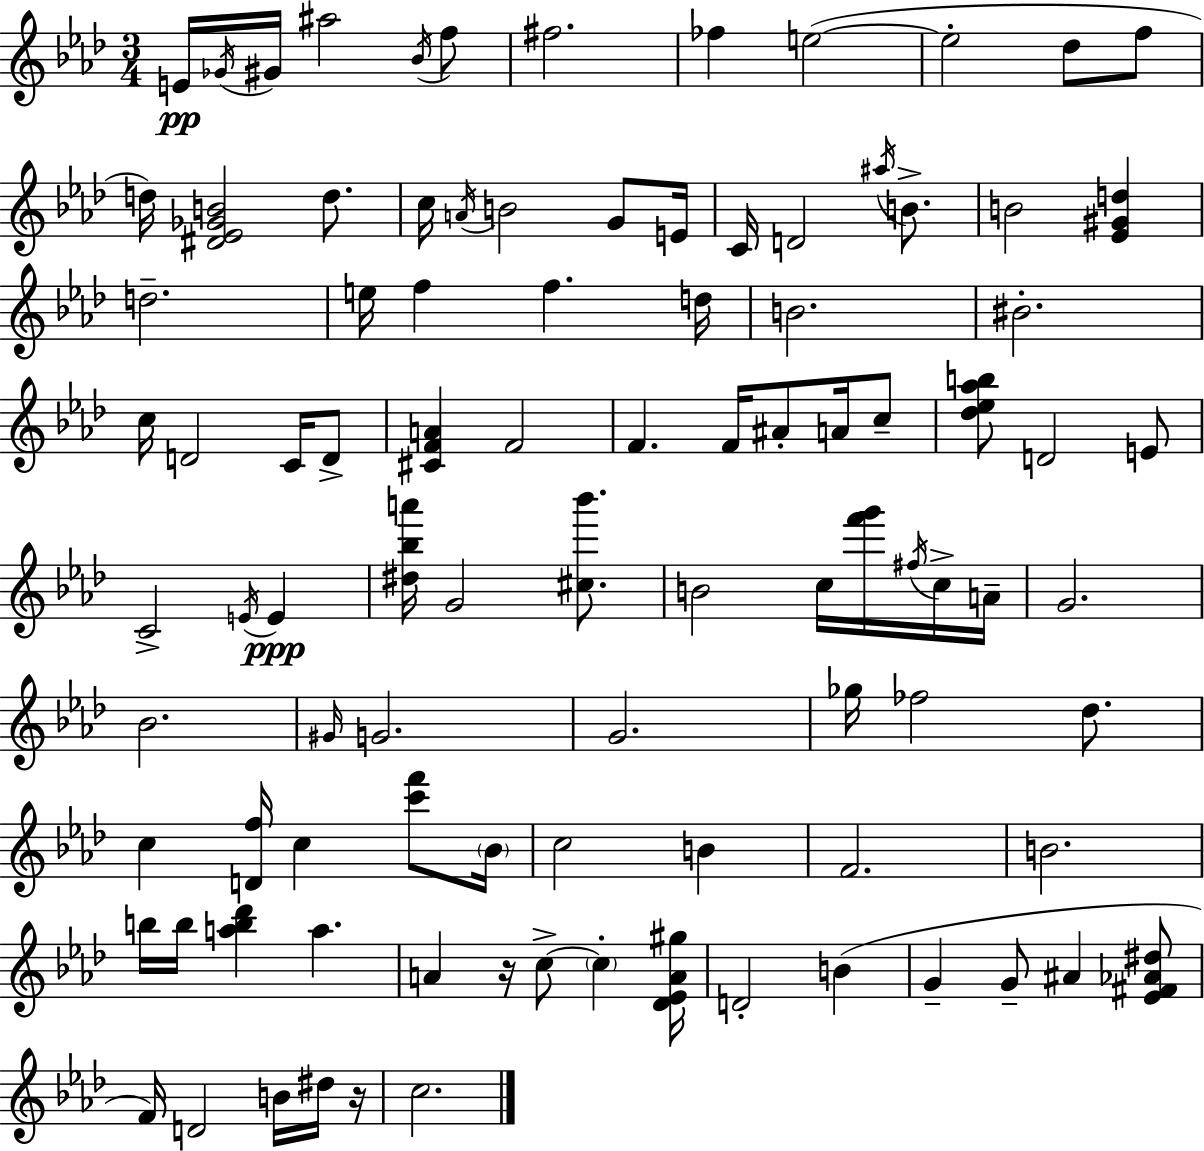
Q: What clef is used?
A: treble